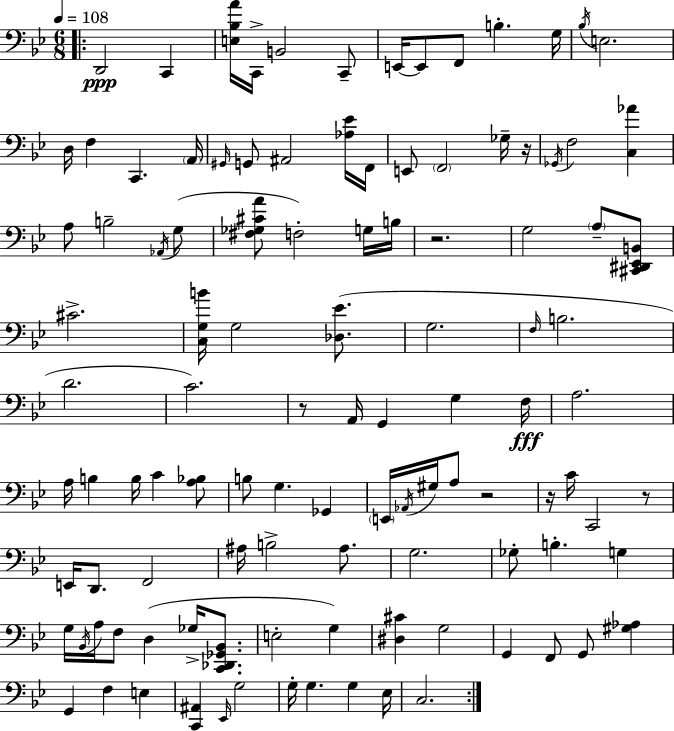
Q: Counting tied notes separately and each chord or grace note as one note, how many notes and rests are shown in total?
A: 109